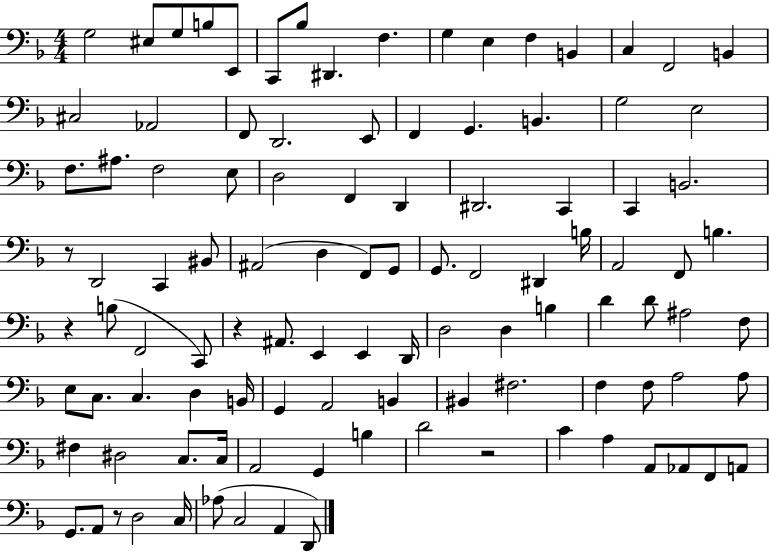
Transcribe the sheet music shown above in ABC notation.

X:1
T:
M:4/4
L:1/8
K:F clef=bass
G,4 ^E, G, =B, =E,, | C,, B, ^D,,3 F,3 | G,2 E,2 F,2 =B,,2 | C,2 F,,4 =B,,2 |
^C,4 _A,,4 | F,, D,,6 E,, | F,,2 G,,3 =B,,3 | G,4 E,4 |
F,3/2 ^A,3/2 F,4 E, | D,4 F,,2 D,,2 | ^D,,6 C,,2 | C,,2 =B,,6 |
z D,,4 C,,2 ^B,, | (^A,,4 D,2 F,,) G,, | G,,3/2 F,,4 ^D,,2 =B,/2 | A,,4 F,, =B,3 |
z2 (=B, F,,4 C,,) | z2 ^A,,3/2 E,,2 E,,2 D,,/2 | D,4 D,2 =B,2 | D2 D ^A,4 F, |
E, C,3/2 C,3 D,2 =B,,/2 | G,,2 A,,4 =B,,2 | ^B,,2 ^F,6 | F,2 F, A,4 A, |
^F,2 ^D,4 C,3/2 C,/2 | A,,4 G,,2 =B,2 | D4 z4 | C2 A,2 A,, _A,, F,, =A,, |
G,,3/2 A,, z D,4 C,/2 | (_A, C,4 =A,,2 D,,) |]